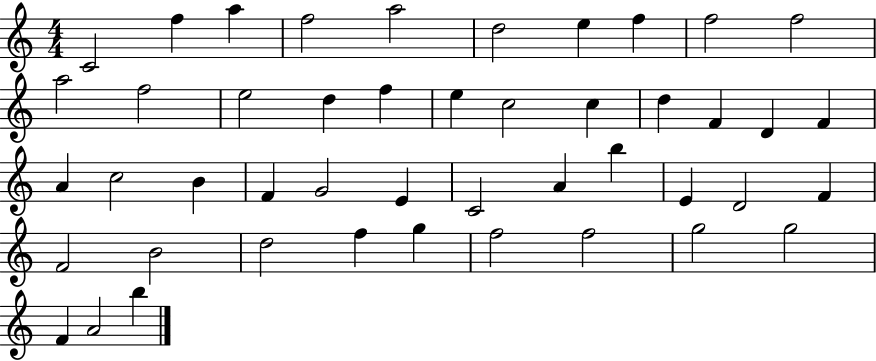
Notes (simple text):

C4/h F5/q A5/q F5/h A5/h D5/h E5/q F5/q F5/h F5/h A5/h F5/h E5/h D5/q F5/q E5/q C5/h C5/q D5/q F4/q D4/q F4/q A4/q C5/h B4/q F4/q G4/h E4/q C4/h A4/q B5/q E4/q D4/h F4/q F4/h B4/h D5/h F5/q G5/q F5/h F5/h G5/h G5/h F4/q A4/h B5/q